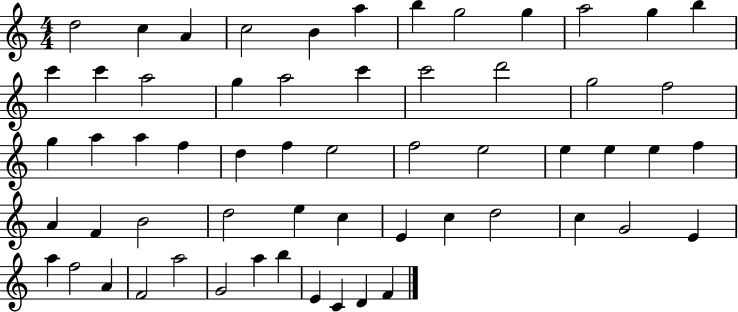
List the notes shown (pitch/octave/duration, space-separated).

D5/h C5/q A4/q C5/h B4/q A5/q B5/q G5/h G5/q A5/h G5/q B5/q C6/q C6/q A5/h G5/q A5/h C6/q C6/h D6/h G5/h F5/h G5/q A5/q A5/q F5/q D5/q F5/q E5/h F5/h E5/h E5/q E5/q E5/q F5/q A4/q F4/q B4/h D5/h E5/q C5/q E4/q C5/q D5/h C5/q G4/h E4/q A5/q F5/h A4/q F4/h A5/h G4/h A5/q B5/q E4/q C4/q D4/q F4/q